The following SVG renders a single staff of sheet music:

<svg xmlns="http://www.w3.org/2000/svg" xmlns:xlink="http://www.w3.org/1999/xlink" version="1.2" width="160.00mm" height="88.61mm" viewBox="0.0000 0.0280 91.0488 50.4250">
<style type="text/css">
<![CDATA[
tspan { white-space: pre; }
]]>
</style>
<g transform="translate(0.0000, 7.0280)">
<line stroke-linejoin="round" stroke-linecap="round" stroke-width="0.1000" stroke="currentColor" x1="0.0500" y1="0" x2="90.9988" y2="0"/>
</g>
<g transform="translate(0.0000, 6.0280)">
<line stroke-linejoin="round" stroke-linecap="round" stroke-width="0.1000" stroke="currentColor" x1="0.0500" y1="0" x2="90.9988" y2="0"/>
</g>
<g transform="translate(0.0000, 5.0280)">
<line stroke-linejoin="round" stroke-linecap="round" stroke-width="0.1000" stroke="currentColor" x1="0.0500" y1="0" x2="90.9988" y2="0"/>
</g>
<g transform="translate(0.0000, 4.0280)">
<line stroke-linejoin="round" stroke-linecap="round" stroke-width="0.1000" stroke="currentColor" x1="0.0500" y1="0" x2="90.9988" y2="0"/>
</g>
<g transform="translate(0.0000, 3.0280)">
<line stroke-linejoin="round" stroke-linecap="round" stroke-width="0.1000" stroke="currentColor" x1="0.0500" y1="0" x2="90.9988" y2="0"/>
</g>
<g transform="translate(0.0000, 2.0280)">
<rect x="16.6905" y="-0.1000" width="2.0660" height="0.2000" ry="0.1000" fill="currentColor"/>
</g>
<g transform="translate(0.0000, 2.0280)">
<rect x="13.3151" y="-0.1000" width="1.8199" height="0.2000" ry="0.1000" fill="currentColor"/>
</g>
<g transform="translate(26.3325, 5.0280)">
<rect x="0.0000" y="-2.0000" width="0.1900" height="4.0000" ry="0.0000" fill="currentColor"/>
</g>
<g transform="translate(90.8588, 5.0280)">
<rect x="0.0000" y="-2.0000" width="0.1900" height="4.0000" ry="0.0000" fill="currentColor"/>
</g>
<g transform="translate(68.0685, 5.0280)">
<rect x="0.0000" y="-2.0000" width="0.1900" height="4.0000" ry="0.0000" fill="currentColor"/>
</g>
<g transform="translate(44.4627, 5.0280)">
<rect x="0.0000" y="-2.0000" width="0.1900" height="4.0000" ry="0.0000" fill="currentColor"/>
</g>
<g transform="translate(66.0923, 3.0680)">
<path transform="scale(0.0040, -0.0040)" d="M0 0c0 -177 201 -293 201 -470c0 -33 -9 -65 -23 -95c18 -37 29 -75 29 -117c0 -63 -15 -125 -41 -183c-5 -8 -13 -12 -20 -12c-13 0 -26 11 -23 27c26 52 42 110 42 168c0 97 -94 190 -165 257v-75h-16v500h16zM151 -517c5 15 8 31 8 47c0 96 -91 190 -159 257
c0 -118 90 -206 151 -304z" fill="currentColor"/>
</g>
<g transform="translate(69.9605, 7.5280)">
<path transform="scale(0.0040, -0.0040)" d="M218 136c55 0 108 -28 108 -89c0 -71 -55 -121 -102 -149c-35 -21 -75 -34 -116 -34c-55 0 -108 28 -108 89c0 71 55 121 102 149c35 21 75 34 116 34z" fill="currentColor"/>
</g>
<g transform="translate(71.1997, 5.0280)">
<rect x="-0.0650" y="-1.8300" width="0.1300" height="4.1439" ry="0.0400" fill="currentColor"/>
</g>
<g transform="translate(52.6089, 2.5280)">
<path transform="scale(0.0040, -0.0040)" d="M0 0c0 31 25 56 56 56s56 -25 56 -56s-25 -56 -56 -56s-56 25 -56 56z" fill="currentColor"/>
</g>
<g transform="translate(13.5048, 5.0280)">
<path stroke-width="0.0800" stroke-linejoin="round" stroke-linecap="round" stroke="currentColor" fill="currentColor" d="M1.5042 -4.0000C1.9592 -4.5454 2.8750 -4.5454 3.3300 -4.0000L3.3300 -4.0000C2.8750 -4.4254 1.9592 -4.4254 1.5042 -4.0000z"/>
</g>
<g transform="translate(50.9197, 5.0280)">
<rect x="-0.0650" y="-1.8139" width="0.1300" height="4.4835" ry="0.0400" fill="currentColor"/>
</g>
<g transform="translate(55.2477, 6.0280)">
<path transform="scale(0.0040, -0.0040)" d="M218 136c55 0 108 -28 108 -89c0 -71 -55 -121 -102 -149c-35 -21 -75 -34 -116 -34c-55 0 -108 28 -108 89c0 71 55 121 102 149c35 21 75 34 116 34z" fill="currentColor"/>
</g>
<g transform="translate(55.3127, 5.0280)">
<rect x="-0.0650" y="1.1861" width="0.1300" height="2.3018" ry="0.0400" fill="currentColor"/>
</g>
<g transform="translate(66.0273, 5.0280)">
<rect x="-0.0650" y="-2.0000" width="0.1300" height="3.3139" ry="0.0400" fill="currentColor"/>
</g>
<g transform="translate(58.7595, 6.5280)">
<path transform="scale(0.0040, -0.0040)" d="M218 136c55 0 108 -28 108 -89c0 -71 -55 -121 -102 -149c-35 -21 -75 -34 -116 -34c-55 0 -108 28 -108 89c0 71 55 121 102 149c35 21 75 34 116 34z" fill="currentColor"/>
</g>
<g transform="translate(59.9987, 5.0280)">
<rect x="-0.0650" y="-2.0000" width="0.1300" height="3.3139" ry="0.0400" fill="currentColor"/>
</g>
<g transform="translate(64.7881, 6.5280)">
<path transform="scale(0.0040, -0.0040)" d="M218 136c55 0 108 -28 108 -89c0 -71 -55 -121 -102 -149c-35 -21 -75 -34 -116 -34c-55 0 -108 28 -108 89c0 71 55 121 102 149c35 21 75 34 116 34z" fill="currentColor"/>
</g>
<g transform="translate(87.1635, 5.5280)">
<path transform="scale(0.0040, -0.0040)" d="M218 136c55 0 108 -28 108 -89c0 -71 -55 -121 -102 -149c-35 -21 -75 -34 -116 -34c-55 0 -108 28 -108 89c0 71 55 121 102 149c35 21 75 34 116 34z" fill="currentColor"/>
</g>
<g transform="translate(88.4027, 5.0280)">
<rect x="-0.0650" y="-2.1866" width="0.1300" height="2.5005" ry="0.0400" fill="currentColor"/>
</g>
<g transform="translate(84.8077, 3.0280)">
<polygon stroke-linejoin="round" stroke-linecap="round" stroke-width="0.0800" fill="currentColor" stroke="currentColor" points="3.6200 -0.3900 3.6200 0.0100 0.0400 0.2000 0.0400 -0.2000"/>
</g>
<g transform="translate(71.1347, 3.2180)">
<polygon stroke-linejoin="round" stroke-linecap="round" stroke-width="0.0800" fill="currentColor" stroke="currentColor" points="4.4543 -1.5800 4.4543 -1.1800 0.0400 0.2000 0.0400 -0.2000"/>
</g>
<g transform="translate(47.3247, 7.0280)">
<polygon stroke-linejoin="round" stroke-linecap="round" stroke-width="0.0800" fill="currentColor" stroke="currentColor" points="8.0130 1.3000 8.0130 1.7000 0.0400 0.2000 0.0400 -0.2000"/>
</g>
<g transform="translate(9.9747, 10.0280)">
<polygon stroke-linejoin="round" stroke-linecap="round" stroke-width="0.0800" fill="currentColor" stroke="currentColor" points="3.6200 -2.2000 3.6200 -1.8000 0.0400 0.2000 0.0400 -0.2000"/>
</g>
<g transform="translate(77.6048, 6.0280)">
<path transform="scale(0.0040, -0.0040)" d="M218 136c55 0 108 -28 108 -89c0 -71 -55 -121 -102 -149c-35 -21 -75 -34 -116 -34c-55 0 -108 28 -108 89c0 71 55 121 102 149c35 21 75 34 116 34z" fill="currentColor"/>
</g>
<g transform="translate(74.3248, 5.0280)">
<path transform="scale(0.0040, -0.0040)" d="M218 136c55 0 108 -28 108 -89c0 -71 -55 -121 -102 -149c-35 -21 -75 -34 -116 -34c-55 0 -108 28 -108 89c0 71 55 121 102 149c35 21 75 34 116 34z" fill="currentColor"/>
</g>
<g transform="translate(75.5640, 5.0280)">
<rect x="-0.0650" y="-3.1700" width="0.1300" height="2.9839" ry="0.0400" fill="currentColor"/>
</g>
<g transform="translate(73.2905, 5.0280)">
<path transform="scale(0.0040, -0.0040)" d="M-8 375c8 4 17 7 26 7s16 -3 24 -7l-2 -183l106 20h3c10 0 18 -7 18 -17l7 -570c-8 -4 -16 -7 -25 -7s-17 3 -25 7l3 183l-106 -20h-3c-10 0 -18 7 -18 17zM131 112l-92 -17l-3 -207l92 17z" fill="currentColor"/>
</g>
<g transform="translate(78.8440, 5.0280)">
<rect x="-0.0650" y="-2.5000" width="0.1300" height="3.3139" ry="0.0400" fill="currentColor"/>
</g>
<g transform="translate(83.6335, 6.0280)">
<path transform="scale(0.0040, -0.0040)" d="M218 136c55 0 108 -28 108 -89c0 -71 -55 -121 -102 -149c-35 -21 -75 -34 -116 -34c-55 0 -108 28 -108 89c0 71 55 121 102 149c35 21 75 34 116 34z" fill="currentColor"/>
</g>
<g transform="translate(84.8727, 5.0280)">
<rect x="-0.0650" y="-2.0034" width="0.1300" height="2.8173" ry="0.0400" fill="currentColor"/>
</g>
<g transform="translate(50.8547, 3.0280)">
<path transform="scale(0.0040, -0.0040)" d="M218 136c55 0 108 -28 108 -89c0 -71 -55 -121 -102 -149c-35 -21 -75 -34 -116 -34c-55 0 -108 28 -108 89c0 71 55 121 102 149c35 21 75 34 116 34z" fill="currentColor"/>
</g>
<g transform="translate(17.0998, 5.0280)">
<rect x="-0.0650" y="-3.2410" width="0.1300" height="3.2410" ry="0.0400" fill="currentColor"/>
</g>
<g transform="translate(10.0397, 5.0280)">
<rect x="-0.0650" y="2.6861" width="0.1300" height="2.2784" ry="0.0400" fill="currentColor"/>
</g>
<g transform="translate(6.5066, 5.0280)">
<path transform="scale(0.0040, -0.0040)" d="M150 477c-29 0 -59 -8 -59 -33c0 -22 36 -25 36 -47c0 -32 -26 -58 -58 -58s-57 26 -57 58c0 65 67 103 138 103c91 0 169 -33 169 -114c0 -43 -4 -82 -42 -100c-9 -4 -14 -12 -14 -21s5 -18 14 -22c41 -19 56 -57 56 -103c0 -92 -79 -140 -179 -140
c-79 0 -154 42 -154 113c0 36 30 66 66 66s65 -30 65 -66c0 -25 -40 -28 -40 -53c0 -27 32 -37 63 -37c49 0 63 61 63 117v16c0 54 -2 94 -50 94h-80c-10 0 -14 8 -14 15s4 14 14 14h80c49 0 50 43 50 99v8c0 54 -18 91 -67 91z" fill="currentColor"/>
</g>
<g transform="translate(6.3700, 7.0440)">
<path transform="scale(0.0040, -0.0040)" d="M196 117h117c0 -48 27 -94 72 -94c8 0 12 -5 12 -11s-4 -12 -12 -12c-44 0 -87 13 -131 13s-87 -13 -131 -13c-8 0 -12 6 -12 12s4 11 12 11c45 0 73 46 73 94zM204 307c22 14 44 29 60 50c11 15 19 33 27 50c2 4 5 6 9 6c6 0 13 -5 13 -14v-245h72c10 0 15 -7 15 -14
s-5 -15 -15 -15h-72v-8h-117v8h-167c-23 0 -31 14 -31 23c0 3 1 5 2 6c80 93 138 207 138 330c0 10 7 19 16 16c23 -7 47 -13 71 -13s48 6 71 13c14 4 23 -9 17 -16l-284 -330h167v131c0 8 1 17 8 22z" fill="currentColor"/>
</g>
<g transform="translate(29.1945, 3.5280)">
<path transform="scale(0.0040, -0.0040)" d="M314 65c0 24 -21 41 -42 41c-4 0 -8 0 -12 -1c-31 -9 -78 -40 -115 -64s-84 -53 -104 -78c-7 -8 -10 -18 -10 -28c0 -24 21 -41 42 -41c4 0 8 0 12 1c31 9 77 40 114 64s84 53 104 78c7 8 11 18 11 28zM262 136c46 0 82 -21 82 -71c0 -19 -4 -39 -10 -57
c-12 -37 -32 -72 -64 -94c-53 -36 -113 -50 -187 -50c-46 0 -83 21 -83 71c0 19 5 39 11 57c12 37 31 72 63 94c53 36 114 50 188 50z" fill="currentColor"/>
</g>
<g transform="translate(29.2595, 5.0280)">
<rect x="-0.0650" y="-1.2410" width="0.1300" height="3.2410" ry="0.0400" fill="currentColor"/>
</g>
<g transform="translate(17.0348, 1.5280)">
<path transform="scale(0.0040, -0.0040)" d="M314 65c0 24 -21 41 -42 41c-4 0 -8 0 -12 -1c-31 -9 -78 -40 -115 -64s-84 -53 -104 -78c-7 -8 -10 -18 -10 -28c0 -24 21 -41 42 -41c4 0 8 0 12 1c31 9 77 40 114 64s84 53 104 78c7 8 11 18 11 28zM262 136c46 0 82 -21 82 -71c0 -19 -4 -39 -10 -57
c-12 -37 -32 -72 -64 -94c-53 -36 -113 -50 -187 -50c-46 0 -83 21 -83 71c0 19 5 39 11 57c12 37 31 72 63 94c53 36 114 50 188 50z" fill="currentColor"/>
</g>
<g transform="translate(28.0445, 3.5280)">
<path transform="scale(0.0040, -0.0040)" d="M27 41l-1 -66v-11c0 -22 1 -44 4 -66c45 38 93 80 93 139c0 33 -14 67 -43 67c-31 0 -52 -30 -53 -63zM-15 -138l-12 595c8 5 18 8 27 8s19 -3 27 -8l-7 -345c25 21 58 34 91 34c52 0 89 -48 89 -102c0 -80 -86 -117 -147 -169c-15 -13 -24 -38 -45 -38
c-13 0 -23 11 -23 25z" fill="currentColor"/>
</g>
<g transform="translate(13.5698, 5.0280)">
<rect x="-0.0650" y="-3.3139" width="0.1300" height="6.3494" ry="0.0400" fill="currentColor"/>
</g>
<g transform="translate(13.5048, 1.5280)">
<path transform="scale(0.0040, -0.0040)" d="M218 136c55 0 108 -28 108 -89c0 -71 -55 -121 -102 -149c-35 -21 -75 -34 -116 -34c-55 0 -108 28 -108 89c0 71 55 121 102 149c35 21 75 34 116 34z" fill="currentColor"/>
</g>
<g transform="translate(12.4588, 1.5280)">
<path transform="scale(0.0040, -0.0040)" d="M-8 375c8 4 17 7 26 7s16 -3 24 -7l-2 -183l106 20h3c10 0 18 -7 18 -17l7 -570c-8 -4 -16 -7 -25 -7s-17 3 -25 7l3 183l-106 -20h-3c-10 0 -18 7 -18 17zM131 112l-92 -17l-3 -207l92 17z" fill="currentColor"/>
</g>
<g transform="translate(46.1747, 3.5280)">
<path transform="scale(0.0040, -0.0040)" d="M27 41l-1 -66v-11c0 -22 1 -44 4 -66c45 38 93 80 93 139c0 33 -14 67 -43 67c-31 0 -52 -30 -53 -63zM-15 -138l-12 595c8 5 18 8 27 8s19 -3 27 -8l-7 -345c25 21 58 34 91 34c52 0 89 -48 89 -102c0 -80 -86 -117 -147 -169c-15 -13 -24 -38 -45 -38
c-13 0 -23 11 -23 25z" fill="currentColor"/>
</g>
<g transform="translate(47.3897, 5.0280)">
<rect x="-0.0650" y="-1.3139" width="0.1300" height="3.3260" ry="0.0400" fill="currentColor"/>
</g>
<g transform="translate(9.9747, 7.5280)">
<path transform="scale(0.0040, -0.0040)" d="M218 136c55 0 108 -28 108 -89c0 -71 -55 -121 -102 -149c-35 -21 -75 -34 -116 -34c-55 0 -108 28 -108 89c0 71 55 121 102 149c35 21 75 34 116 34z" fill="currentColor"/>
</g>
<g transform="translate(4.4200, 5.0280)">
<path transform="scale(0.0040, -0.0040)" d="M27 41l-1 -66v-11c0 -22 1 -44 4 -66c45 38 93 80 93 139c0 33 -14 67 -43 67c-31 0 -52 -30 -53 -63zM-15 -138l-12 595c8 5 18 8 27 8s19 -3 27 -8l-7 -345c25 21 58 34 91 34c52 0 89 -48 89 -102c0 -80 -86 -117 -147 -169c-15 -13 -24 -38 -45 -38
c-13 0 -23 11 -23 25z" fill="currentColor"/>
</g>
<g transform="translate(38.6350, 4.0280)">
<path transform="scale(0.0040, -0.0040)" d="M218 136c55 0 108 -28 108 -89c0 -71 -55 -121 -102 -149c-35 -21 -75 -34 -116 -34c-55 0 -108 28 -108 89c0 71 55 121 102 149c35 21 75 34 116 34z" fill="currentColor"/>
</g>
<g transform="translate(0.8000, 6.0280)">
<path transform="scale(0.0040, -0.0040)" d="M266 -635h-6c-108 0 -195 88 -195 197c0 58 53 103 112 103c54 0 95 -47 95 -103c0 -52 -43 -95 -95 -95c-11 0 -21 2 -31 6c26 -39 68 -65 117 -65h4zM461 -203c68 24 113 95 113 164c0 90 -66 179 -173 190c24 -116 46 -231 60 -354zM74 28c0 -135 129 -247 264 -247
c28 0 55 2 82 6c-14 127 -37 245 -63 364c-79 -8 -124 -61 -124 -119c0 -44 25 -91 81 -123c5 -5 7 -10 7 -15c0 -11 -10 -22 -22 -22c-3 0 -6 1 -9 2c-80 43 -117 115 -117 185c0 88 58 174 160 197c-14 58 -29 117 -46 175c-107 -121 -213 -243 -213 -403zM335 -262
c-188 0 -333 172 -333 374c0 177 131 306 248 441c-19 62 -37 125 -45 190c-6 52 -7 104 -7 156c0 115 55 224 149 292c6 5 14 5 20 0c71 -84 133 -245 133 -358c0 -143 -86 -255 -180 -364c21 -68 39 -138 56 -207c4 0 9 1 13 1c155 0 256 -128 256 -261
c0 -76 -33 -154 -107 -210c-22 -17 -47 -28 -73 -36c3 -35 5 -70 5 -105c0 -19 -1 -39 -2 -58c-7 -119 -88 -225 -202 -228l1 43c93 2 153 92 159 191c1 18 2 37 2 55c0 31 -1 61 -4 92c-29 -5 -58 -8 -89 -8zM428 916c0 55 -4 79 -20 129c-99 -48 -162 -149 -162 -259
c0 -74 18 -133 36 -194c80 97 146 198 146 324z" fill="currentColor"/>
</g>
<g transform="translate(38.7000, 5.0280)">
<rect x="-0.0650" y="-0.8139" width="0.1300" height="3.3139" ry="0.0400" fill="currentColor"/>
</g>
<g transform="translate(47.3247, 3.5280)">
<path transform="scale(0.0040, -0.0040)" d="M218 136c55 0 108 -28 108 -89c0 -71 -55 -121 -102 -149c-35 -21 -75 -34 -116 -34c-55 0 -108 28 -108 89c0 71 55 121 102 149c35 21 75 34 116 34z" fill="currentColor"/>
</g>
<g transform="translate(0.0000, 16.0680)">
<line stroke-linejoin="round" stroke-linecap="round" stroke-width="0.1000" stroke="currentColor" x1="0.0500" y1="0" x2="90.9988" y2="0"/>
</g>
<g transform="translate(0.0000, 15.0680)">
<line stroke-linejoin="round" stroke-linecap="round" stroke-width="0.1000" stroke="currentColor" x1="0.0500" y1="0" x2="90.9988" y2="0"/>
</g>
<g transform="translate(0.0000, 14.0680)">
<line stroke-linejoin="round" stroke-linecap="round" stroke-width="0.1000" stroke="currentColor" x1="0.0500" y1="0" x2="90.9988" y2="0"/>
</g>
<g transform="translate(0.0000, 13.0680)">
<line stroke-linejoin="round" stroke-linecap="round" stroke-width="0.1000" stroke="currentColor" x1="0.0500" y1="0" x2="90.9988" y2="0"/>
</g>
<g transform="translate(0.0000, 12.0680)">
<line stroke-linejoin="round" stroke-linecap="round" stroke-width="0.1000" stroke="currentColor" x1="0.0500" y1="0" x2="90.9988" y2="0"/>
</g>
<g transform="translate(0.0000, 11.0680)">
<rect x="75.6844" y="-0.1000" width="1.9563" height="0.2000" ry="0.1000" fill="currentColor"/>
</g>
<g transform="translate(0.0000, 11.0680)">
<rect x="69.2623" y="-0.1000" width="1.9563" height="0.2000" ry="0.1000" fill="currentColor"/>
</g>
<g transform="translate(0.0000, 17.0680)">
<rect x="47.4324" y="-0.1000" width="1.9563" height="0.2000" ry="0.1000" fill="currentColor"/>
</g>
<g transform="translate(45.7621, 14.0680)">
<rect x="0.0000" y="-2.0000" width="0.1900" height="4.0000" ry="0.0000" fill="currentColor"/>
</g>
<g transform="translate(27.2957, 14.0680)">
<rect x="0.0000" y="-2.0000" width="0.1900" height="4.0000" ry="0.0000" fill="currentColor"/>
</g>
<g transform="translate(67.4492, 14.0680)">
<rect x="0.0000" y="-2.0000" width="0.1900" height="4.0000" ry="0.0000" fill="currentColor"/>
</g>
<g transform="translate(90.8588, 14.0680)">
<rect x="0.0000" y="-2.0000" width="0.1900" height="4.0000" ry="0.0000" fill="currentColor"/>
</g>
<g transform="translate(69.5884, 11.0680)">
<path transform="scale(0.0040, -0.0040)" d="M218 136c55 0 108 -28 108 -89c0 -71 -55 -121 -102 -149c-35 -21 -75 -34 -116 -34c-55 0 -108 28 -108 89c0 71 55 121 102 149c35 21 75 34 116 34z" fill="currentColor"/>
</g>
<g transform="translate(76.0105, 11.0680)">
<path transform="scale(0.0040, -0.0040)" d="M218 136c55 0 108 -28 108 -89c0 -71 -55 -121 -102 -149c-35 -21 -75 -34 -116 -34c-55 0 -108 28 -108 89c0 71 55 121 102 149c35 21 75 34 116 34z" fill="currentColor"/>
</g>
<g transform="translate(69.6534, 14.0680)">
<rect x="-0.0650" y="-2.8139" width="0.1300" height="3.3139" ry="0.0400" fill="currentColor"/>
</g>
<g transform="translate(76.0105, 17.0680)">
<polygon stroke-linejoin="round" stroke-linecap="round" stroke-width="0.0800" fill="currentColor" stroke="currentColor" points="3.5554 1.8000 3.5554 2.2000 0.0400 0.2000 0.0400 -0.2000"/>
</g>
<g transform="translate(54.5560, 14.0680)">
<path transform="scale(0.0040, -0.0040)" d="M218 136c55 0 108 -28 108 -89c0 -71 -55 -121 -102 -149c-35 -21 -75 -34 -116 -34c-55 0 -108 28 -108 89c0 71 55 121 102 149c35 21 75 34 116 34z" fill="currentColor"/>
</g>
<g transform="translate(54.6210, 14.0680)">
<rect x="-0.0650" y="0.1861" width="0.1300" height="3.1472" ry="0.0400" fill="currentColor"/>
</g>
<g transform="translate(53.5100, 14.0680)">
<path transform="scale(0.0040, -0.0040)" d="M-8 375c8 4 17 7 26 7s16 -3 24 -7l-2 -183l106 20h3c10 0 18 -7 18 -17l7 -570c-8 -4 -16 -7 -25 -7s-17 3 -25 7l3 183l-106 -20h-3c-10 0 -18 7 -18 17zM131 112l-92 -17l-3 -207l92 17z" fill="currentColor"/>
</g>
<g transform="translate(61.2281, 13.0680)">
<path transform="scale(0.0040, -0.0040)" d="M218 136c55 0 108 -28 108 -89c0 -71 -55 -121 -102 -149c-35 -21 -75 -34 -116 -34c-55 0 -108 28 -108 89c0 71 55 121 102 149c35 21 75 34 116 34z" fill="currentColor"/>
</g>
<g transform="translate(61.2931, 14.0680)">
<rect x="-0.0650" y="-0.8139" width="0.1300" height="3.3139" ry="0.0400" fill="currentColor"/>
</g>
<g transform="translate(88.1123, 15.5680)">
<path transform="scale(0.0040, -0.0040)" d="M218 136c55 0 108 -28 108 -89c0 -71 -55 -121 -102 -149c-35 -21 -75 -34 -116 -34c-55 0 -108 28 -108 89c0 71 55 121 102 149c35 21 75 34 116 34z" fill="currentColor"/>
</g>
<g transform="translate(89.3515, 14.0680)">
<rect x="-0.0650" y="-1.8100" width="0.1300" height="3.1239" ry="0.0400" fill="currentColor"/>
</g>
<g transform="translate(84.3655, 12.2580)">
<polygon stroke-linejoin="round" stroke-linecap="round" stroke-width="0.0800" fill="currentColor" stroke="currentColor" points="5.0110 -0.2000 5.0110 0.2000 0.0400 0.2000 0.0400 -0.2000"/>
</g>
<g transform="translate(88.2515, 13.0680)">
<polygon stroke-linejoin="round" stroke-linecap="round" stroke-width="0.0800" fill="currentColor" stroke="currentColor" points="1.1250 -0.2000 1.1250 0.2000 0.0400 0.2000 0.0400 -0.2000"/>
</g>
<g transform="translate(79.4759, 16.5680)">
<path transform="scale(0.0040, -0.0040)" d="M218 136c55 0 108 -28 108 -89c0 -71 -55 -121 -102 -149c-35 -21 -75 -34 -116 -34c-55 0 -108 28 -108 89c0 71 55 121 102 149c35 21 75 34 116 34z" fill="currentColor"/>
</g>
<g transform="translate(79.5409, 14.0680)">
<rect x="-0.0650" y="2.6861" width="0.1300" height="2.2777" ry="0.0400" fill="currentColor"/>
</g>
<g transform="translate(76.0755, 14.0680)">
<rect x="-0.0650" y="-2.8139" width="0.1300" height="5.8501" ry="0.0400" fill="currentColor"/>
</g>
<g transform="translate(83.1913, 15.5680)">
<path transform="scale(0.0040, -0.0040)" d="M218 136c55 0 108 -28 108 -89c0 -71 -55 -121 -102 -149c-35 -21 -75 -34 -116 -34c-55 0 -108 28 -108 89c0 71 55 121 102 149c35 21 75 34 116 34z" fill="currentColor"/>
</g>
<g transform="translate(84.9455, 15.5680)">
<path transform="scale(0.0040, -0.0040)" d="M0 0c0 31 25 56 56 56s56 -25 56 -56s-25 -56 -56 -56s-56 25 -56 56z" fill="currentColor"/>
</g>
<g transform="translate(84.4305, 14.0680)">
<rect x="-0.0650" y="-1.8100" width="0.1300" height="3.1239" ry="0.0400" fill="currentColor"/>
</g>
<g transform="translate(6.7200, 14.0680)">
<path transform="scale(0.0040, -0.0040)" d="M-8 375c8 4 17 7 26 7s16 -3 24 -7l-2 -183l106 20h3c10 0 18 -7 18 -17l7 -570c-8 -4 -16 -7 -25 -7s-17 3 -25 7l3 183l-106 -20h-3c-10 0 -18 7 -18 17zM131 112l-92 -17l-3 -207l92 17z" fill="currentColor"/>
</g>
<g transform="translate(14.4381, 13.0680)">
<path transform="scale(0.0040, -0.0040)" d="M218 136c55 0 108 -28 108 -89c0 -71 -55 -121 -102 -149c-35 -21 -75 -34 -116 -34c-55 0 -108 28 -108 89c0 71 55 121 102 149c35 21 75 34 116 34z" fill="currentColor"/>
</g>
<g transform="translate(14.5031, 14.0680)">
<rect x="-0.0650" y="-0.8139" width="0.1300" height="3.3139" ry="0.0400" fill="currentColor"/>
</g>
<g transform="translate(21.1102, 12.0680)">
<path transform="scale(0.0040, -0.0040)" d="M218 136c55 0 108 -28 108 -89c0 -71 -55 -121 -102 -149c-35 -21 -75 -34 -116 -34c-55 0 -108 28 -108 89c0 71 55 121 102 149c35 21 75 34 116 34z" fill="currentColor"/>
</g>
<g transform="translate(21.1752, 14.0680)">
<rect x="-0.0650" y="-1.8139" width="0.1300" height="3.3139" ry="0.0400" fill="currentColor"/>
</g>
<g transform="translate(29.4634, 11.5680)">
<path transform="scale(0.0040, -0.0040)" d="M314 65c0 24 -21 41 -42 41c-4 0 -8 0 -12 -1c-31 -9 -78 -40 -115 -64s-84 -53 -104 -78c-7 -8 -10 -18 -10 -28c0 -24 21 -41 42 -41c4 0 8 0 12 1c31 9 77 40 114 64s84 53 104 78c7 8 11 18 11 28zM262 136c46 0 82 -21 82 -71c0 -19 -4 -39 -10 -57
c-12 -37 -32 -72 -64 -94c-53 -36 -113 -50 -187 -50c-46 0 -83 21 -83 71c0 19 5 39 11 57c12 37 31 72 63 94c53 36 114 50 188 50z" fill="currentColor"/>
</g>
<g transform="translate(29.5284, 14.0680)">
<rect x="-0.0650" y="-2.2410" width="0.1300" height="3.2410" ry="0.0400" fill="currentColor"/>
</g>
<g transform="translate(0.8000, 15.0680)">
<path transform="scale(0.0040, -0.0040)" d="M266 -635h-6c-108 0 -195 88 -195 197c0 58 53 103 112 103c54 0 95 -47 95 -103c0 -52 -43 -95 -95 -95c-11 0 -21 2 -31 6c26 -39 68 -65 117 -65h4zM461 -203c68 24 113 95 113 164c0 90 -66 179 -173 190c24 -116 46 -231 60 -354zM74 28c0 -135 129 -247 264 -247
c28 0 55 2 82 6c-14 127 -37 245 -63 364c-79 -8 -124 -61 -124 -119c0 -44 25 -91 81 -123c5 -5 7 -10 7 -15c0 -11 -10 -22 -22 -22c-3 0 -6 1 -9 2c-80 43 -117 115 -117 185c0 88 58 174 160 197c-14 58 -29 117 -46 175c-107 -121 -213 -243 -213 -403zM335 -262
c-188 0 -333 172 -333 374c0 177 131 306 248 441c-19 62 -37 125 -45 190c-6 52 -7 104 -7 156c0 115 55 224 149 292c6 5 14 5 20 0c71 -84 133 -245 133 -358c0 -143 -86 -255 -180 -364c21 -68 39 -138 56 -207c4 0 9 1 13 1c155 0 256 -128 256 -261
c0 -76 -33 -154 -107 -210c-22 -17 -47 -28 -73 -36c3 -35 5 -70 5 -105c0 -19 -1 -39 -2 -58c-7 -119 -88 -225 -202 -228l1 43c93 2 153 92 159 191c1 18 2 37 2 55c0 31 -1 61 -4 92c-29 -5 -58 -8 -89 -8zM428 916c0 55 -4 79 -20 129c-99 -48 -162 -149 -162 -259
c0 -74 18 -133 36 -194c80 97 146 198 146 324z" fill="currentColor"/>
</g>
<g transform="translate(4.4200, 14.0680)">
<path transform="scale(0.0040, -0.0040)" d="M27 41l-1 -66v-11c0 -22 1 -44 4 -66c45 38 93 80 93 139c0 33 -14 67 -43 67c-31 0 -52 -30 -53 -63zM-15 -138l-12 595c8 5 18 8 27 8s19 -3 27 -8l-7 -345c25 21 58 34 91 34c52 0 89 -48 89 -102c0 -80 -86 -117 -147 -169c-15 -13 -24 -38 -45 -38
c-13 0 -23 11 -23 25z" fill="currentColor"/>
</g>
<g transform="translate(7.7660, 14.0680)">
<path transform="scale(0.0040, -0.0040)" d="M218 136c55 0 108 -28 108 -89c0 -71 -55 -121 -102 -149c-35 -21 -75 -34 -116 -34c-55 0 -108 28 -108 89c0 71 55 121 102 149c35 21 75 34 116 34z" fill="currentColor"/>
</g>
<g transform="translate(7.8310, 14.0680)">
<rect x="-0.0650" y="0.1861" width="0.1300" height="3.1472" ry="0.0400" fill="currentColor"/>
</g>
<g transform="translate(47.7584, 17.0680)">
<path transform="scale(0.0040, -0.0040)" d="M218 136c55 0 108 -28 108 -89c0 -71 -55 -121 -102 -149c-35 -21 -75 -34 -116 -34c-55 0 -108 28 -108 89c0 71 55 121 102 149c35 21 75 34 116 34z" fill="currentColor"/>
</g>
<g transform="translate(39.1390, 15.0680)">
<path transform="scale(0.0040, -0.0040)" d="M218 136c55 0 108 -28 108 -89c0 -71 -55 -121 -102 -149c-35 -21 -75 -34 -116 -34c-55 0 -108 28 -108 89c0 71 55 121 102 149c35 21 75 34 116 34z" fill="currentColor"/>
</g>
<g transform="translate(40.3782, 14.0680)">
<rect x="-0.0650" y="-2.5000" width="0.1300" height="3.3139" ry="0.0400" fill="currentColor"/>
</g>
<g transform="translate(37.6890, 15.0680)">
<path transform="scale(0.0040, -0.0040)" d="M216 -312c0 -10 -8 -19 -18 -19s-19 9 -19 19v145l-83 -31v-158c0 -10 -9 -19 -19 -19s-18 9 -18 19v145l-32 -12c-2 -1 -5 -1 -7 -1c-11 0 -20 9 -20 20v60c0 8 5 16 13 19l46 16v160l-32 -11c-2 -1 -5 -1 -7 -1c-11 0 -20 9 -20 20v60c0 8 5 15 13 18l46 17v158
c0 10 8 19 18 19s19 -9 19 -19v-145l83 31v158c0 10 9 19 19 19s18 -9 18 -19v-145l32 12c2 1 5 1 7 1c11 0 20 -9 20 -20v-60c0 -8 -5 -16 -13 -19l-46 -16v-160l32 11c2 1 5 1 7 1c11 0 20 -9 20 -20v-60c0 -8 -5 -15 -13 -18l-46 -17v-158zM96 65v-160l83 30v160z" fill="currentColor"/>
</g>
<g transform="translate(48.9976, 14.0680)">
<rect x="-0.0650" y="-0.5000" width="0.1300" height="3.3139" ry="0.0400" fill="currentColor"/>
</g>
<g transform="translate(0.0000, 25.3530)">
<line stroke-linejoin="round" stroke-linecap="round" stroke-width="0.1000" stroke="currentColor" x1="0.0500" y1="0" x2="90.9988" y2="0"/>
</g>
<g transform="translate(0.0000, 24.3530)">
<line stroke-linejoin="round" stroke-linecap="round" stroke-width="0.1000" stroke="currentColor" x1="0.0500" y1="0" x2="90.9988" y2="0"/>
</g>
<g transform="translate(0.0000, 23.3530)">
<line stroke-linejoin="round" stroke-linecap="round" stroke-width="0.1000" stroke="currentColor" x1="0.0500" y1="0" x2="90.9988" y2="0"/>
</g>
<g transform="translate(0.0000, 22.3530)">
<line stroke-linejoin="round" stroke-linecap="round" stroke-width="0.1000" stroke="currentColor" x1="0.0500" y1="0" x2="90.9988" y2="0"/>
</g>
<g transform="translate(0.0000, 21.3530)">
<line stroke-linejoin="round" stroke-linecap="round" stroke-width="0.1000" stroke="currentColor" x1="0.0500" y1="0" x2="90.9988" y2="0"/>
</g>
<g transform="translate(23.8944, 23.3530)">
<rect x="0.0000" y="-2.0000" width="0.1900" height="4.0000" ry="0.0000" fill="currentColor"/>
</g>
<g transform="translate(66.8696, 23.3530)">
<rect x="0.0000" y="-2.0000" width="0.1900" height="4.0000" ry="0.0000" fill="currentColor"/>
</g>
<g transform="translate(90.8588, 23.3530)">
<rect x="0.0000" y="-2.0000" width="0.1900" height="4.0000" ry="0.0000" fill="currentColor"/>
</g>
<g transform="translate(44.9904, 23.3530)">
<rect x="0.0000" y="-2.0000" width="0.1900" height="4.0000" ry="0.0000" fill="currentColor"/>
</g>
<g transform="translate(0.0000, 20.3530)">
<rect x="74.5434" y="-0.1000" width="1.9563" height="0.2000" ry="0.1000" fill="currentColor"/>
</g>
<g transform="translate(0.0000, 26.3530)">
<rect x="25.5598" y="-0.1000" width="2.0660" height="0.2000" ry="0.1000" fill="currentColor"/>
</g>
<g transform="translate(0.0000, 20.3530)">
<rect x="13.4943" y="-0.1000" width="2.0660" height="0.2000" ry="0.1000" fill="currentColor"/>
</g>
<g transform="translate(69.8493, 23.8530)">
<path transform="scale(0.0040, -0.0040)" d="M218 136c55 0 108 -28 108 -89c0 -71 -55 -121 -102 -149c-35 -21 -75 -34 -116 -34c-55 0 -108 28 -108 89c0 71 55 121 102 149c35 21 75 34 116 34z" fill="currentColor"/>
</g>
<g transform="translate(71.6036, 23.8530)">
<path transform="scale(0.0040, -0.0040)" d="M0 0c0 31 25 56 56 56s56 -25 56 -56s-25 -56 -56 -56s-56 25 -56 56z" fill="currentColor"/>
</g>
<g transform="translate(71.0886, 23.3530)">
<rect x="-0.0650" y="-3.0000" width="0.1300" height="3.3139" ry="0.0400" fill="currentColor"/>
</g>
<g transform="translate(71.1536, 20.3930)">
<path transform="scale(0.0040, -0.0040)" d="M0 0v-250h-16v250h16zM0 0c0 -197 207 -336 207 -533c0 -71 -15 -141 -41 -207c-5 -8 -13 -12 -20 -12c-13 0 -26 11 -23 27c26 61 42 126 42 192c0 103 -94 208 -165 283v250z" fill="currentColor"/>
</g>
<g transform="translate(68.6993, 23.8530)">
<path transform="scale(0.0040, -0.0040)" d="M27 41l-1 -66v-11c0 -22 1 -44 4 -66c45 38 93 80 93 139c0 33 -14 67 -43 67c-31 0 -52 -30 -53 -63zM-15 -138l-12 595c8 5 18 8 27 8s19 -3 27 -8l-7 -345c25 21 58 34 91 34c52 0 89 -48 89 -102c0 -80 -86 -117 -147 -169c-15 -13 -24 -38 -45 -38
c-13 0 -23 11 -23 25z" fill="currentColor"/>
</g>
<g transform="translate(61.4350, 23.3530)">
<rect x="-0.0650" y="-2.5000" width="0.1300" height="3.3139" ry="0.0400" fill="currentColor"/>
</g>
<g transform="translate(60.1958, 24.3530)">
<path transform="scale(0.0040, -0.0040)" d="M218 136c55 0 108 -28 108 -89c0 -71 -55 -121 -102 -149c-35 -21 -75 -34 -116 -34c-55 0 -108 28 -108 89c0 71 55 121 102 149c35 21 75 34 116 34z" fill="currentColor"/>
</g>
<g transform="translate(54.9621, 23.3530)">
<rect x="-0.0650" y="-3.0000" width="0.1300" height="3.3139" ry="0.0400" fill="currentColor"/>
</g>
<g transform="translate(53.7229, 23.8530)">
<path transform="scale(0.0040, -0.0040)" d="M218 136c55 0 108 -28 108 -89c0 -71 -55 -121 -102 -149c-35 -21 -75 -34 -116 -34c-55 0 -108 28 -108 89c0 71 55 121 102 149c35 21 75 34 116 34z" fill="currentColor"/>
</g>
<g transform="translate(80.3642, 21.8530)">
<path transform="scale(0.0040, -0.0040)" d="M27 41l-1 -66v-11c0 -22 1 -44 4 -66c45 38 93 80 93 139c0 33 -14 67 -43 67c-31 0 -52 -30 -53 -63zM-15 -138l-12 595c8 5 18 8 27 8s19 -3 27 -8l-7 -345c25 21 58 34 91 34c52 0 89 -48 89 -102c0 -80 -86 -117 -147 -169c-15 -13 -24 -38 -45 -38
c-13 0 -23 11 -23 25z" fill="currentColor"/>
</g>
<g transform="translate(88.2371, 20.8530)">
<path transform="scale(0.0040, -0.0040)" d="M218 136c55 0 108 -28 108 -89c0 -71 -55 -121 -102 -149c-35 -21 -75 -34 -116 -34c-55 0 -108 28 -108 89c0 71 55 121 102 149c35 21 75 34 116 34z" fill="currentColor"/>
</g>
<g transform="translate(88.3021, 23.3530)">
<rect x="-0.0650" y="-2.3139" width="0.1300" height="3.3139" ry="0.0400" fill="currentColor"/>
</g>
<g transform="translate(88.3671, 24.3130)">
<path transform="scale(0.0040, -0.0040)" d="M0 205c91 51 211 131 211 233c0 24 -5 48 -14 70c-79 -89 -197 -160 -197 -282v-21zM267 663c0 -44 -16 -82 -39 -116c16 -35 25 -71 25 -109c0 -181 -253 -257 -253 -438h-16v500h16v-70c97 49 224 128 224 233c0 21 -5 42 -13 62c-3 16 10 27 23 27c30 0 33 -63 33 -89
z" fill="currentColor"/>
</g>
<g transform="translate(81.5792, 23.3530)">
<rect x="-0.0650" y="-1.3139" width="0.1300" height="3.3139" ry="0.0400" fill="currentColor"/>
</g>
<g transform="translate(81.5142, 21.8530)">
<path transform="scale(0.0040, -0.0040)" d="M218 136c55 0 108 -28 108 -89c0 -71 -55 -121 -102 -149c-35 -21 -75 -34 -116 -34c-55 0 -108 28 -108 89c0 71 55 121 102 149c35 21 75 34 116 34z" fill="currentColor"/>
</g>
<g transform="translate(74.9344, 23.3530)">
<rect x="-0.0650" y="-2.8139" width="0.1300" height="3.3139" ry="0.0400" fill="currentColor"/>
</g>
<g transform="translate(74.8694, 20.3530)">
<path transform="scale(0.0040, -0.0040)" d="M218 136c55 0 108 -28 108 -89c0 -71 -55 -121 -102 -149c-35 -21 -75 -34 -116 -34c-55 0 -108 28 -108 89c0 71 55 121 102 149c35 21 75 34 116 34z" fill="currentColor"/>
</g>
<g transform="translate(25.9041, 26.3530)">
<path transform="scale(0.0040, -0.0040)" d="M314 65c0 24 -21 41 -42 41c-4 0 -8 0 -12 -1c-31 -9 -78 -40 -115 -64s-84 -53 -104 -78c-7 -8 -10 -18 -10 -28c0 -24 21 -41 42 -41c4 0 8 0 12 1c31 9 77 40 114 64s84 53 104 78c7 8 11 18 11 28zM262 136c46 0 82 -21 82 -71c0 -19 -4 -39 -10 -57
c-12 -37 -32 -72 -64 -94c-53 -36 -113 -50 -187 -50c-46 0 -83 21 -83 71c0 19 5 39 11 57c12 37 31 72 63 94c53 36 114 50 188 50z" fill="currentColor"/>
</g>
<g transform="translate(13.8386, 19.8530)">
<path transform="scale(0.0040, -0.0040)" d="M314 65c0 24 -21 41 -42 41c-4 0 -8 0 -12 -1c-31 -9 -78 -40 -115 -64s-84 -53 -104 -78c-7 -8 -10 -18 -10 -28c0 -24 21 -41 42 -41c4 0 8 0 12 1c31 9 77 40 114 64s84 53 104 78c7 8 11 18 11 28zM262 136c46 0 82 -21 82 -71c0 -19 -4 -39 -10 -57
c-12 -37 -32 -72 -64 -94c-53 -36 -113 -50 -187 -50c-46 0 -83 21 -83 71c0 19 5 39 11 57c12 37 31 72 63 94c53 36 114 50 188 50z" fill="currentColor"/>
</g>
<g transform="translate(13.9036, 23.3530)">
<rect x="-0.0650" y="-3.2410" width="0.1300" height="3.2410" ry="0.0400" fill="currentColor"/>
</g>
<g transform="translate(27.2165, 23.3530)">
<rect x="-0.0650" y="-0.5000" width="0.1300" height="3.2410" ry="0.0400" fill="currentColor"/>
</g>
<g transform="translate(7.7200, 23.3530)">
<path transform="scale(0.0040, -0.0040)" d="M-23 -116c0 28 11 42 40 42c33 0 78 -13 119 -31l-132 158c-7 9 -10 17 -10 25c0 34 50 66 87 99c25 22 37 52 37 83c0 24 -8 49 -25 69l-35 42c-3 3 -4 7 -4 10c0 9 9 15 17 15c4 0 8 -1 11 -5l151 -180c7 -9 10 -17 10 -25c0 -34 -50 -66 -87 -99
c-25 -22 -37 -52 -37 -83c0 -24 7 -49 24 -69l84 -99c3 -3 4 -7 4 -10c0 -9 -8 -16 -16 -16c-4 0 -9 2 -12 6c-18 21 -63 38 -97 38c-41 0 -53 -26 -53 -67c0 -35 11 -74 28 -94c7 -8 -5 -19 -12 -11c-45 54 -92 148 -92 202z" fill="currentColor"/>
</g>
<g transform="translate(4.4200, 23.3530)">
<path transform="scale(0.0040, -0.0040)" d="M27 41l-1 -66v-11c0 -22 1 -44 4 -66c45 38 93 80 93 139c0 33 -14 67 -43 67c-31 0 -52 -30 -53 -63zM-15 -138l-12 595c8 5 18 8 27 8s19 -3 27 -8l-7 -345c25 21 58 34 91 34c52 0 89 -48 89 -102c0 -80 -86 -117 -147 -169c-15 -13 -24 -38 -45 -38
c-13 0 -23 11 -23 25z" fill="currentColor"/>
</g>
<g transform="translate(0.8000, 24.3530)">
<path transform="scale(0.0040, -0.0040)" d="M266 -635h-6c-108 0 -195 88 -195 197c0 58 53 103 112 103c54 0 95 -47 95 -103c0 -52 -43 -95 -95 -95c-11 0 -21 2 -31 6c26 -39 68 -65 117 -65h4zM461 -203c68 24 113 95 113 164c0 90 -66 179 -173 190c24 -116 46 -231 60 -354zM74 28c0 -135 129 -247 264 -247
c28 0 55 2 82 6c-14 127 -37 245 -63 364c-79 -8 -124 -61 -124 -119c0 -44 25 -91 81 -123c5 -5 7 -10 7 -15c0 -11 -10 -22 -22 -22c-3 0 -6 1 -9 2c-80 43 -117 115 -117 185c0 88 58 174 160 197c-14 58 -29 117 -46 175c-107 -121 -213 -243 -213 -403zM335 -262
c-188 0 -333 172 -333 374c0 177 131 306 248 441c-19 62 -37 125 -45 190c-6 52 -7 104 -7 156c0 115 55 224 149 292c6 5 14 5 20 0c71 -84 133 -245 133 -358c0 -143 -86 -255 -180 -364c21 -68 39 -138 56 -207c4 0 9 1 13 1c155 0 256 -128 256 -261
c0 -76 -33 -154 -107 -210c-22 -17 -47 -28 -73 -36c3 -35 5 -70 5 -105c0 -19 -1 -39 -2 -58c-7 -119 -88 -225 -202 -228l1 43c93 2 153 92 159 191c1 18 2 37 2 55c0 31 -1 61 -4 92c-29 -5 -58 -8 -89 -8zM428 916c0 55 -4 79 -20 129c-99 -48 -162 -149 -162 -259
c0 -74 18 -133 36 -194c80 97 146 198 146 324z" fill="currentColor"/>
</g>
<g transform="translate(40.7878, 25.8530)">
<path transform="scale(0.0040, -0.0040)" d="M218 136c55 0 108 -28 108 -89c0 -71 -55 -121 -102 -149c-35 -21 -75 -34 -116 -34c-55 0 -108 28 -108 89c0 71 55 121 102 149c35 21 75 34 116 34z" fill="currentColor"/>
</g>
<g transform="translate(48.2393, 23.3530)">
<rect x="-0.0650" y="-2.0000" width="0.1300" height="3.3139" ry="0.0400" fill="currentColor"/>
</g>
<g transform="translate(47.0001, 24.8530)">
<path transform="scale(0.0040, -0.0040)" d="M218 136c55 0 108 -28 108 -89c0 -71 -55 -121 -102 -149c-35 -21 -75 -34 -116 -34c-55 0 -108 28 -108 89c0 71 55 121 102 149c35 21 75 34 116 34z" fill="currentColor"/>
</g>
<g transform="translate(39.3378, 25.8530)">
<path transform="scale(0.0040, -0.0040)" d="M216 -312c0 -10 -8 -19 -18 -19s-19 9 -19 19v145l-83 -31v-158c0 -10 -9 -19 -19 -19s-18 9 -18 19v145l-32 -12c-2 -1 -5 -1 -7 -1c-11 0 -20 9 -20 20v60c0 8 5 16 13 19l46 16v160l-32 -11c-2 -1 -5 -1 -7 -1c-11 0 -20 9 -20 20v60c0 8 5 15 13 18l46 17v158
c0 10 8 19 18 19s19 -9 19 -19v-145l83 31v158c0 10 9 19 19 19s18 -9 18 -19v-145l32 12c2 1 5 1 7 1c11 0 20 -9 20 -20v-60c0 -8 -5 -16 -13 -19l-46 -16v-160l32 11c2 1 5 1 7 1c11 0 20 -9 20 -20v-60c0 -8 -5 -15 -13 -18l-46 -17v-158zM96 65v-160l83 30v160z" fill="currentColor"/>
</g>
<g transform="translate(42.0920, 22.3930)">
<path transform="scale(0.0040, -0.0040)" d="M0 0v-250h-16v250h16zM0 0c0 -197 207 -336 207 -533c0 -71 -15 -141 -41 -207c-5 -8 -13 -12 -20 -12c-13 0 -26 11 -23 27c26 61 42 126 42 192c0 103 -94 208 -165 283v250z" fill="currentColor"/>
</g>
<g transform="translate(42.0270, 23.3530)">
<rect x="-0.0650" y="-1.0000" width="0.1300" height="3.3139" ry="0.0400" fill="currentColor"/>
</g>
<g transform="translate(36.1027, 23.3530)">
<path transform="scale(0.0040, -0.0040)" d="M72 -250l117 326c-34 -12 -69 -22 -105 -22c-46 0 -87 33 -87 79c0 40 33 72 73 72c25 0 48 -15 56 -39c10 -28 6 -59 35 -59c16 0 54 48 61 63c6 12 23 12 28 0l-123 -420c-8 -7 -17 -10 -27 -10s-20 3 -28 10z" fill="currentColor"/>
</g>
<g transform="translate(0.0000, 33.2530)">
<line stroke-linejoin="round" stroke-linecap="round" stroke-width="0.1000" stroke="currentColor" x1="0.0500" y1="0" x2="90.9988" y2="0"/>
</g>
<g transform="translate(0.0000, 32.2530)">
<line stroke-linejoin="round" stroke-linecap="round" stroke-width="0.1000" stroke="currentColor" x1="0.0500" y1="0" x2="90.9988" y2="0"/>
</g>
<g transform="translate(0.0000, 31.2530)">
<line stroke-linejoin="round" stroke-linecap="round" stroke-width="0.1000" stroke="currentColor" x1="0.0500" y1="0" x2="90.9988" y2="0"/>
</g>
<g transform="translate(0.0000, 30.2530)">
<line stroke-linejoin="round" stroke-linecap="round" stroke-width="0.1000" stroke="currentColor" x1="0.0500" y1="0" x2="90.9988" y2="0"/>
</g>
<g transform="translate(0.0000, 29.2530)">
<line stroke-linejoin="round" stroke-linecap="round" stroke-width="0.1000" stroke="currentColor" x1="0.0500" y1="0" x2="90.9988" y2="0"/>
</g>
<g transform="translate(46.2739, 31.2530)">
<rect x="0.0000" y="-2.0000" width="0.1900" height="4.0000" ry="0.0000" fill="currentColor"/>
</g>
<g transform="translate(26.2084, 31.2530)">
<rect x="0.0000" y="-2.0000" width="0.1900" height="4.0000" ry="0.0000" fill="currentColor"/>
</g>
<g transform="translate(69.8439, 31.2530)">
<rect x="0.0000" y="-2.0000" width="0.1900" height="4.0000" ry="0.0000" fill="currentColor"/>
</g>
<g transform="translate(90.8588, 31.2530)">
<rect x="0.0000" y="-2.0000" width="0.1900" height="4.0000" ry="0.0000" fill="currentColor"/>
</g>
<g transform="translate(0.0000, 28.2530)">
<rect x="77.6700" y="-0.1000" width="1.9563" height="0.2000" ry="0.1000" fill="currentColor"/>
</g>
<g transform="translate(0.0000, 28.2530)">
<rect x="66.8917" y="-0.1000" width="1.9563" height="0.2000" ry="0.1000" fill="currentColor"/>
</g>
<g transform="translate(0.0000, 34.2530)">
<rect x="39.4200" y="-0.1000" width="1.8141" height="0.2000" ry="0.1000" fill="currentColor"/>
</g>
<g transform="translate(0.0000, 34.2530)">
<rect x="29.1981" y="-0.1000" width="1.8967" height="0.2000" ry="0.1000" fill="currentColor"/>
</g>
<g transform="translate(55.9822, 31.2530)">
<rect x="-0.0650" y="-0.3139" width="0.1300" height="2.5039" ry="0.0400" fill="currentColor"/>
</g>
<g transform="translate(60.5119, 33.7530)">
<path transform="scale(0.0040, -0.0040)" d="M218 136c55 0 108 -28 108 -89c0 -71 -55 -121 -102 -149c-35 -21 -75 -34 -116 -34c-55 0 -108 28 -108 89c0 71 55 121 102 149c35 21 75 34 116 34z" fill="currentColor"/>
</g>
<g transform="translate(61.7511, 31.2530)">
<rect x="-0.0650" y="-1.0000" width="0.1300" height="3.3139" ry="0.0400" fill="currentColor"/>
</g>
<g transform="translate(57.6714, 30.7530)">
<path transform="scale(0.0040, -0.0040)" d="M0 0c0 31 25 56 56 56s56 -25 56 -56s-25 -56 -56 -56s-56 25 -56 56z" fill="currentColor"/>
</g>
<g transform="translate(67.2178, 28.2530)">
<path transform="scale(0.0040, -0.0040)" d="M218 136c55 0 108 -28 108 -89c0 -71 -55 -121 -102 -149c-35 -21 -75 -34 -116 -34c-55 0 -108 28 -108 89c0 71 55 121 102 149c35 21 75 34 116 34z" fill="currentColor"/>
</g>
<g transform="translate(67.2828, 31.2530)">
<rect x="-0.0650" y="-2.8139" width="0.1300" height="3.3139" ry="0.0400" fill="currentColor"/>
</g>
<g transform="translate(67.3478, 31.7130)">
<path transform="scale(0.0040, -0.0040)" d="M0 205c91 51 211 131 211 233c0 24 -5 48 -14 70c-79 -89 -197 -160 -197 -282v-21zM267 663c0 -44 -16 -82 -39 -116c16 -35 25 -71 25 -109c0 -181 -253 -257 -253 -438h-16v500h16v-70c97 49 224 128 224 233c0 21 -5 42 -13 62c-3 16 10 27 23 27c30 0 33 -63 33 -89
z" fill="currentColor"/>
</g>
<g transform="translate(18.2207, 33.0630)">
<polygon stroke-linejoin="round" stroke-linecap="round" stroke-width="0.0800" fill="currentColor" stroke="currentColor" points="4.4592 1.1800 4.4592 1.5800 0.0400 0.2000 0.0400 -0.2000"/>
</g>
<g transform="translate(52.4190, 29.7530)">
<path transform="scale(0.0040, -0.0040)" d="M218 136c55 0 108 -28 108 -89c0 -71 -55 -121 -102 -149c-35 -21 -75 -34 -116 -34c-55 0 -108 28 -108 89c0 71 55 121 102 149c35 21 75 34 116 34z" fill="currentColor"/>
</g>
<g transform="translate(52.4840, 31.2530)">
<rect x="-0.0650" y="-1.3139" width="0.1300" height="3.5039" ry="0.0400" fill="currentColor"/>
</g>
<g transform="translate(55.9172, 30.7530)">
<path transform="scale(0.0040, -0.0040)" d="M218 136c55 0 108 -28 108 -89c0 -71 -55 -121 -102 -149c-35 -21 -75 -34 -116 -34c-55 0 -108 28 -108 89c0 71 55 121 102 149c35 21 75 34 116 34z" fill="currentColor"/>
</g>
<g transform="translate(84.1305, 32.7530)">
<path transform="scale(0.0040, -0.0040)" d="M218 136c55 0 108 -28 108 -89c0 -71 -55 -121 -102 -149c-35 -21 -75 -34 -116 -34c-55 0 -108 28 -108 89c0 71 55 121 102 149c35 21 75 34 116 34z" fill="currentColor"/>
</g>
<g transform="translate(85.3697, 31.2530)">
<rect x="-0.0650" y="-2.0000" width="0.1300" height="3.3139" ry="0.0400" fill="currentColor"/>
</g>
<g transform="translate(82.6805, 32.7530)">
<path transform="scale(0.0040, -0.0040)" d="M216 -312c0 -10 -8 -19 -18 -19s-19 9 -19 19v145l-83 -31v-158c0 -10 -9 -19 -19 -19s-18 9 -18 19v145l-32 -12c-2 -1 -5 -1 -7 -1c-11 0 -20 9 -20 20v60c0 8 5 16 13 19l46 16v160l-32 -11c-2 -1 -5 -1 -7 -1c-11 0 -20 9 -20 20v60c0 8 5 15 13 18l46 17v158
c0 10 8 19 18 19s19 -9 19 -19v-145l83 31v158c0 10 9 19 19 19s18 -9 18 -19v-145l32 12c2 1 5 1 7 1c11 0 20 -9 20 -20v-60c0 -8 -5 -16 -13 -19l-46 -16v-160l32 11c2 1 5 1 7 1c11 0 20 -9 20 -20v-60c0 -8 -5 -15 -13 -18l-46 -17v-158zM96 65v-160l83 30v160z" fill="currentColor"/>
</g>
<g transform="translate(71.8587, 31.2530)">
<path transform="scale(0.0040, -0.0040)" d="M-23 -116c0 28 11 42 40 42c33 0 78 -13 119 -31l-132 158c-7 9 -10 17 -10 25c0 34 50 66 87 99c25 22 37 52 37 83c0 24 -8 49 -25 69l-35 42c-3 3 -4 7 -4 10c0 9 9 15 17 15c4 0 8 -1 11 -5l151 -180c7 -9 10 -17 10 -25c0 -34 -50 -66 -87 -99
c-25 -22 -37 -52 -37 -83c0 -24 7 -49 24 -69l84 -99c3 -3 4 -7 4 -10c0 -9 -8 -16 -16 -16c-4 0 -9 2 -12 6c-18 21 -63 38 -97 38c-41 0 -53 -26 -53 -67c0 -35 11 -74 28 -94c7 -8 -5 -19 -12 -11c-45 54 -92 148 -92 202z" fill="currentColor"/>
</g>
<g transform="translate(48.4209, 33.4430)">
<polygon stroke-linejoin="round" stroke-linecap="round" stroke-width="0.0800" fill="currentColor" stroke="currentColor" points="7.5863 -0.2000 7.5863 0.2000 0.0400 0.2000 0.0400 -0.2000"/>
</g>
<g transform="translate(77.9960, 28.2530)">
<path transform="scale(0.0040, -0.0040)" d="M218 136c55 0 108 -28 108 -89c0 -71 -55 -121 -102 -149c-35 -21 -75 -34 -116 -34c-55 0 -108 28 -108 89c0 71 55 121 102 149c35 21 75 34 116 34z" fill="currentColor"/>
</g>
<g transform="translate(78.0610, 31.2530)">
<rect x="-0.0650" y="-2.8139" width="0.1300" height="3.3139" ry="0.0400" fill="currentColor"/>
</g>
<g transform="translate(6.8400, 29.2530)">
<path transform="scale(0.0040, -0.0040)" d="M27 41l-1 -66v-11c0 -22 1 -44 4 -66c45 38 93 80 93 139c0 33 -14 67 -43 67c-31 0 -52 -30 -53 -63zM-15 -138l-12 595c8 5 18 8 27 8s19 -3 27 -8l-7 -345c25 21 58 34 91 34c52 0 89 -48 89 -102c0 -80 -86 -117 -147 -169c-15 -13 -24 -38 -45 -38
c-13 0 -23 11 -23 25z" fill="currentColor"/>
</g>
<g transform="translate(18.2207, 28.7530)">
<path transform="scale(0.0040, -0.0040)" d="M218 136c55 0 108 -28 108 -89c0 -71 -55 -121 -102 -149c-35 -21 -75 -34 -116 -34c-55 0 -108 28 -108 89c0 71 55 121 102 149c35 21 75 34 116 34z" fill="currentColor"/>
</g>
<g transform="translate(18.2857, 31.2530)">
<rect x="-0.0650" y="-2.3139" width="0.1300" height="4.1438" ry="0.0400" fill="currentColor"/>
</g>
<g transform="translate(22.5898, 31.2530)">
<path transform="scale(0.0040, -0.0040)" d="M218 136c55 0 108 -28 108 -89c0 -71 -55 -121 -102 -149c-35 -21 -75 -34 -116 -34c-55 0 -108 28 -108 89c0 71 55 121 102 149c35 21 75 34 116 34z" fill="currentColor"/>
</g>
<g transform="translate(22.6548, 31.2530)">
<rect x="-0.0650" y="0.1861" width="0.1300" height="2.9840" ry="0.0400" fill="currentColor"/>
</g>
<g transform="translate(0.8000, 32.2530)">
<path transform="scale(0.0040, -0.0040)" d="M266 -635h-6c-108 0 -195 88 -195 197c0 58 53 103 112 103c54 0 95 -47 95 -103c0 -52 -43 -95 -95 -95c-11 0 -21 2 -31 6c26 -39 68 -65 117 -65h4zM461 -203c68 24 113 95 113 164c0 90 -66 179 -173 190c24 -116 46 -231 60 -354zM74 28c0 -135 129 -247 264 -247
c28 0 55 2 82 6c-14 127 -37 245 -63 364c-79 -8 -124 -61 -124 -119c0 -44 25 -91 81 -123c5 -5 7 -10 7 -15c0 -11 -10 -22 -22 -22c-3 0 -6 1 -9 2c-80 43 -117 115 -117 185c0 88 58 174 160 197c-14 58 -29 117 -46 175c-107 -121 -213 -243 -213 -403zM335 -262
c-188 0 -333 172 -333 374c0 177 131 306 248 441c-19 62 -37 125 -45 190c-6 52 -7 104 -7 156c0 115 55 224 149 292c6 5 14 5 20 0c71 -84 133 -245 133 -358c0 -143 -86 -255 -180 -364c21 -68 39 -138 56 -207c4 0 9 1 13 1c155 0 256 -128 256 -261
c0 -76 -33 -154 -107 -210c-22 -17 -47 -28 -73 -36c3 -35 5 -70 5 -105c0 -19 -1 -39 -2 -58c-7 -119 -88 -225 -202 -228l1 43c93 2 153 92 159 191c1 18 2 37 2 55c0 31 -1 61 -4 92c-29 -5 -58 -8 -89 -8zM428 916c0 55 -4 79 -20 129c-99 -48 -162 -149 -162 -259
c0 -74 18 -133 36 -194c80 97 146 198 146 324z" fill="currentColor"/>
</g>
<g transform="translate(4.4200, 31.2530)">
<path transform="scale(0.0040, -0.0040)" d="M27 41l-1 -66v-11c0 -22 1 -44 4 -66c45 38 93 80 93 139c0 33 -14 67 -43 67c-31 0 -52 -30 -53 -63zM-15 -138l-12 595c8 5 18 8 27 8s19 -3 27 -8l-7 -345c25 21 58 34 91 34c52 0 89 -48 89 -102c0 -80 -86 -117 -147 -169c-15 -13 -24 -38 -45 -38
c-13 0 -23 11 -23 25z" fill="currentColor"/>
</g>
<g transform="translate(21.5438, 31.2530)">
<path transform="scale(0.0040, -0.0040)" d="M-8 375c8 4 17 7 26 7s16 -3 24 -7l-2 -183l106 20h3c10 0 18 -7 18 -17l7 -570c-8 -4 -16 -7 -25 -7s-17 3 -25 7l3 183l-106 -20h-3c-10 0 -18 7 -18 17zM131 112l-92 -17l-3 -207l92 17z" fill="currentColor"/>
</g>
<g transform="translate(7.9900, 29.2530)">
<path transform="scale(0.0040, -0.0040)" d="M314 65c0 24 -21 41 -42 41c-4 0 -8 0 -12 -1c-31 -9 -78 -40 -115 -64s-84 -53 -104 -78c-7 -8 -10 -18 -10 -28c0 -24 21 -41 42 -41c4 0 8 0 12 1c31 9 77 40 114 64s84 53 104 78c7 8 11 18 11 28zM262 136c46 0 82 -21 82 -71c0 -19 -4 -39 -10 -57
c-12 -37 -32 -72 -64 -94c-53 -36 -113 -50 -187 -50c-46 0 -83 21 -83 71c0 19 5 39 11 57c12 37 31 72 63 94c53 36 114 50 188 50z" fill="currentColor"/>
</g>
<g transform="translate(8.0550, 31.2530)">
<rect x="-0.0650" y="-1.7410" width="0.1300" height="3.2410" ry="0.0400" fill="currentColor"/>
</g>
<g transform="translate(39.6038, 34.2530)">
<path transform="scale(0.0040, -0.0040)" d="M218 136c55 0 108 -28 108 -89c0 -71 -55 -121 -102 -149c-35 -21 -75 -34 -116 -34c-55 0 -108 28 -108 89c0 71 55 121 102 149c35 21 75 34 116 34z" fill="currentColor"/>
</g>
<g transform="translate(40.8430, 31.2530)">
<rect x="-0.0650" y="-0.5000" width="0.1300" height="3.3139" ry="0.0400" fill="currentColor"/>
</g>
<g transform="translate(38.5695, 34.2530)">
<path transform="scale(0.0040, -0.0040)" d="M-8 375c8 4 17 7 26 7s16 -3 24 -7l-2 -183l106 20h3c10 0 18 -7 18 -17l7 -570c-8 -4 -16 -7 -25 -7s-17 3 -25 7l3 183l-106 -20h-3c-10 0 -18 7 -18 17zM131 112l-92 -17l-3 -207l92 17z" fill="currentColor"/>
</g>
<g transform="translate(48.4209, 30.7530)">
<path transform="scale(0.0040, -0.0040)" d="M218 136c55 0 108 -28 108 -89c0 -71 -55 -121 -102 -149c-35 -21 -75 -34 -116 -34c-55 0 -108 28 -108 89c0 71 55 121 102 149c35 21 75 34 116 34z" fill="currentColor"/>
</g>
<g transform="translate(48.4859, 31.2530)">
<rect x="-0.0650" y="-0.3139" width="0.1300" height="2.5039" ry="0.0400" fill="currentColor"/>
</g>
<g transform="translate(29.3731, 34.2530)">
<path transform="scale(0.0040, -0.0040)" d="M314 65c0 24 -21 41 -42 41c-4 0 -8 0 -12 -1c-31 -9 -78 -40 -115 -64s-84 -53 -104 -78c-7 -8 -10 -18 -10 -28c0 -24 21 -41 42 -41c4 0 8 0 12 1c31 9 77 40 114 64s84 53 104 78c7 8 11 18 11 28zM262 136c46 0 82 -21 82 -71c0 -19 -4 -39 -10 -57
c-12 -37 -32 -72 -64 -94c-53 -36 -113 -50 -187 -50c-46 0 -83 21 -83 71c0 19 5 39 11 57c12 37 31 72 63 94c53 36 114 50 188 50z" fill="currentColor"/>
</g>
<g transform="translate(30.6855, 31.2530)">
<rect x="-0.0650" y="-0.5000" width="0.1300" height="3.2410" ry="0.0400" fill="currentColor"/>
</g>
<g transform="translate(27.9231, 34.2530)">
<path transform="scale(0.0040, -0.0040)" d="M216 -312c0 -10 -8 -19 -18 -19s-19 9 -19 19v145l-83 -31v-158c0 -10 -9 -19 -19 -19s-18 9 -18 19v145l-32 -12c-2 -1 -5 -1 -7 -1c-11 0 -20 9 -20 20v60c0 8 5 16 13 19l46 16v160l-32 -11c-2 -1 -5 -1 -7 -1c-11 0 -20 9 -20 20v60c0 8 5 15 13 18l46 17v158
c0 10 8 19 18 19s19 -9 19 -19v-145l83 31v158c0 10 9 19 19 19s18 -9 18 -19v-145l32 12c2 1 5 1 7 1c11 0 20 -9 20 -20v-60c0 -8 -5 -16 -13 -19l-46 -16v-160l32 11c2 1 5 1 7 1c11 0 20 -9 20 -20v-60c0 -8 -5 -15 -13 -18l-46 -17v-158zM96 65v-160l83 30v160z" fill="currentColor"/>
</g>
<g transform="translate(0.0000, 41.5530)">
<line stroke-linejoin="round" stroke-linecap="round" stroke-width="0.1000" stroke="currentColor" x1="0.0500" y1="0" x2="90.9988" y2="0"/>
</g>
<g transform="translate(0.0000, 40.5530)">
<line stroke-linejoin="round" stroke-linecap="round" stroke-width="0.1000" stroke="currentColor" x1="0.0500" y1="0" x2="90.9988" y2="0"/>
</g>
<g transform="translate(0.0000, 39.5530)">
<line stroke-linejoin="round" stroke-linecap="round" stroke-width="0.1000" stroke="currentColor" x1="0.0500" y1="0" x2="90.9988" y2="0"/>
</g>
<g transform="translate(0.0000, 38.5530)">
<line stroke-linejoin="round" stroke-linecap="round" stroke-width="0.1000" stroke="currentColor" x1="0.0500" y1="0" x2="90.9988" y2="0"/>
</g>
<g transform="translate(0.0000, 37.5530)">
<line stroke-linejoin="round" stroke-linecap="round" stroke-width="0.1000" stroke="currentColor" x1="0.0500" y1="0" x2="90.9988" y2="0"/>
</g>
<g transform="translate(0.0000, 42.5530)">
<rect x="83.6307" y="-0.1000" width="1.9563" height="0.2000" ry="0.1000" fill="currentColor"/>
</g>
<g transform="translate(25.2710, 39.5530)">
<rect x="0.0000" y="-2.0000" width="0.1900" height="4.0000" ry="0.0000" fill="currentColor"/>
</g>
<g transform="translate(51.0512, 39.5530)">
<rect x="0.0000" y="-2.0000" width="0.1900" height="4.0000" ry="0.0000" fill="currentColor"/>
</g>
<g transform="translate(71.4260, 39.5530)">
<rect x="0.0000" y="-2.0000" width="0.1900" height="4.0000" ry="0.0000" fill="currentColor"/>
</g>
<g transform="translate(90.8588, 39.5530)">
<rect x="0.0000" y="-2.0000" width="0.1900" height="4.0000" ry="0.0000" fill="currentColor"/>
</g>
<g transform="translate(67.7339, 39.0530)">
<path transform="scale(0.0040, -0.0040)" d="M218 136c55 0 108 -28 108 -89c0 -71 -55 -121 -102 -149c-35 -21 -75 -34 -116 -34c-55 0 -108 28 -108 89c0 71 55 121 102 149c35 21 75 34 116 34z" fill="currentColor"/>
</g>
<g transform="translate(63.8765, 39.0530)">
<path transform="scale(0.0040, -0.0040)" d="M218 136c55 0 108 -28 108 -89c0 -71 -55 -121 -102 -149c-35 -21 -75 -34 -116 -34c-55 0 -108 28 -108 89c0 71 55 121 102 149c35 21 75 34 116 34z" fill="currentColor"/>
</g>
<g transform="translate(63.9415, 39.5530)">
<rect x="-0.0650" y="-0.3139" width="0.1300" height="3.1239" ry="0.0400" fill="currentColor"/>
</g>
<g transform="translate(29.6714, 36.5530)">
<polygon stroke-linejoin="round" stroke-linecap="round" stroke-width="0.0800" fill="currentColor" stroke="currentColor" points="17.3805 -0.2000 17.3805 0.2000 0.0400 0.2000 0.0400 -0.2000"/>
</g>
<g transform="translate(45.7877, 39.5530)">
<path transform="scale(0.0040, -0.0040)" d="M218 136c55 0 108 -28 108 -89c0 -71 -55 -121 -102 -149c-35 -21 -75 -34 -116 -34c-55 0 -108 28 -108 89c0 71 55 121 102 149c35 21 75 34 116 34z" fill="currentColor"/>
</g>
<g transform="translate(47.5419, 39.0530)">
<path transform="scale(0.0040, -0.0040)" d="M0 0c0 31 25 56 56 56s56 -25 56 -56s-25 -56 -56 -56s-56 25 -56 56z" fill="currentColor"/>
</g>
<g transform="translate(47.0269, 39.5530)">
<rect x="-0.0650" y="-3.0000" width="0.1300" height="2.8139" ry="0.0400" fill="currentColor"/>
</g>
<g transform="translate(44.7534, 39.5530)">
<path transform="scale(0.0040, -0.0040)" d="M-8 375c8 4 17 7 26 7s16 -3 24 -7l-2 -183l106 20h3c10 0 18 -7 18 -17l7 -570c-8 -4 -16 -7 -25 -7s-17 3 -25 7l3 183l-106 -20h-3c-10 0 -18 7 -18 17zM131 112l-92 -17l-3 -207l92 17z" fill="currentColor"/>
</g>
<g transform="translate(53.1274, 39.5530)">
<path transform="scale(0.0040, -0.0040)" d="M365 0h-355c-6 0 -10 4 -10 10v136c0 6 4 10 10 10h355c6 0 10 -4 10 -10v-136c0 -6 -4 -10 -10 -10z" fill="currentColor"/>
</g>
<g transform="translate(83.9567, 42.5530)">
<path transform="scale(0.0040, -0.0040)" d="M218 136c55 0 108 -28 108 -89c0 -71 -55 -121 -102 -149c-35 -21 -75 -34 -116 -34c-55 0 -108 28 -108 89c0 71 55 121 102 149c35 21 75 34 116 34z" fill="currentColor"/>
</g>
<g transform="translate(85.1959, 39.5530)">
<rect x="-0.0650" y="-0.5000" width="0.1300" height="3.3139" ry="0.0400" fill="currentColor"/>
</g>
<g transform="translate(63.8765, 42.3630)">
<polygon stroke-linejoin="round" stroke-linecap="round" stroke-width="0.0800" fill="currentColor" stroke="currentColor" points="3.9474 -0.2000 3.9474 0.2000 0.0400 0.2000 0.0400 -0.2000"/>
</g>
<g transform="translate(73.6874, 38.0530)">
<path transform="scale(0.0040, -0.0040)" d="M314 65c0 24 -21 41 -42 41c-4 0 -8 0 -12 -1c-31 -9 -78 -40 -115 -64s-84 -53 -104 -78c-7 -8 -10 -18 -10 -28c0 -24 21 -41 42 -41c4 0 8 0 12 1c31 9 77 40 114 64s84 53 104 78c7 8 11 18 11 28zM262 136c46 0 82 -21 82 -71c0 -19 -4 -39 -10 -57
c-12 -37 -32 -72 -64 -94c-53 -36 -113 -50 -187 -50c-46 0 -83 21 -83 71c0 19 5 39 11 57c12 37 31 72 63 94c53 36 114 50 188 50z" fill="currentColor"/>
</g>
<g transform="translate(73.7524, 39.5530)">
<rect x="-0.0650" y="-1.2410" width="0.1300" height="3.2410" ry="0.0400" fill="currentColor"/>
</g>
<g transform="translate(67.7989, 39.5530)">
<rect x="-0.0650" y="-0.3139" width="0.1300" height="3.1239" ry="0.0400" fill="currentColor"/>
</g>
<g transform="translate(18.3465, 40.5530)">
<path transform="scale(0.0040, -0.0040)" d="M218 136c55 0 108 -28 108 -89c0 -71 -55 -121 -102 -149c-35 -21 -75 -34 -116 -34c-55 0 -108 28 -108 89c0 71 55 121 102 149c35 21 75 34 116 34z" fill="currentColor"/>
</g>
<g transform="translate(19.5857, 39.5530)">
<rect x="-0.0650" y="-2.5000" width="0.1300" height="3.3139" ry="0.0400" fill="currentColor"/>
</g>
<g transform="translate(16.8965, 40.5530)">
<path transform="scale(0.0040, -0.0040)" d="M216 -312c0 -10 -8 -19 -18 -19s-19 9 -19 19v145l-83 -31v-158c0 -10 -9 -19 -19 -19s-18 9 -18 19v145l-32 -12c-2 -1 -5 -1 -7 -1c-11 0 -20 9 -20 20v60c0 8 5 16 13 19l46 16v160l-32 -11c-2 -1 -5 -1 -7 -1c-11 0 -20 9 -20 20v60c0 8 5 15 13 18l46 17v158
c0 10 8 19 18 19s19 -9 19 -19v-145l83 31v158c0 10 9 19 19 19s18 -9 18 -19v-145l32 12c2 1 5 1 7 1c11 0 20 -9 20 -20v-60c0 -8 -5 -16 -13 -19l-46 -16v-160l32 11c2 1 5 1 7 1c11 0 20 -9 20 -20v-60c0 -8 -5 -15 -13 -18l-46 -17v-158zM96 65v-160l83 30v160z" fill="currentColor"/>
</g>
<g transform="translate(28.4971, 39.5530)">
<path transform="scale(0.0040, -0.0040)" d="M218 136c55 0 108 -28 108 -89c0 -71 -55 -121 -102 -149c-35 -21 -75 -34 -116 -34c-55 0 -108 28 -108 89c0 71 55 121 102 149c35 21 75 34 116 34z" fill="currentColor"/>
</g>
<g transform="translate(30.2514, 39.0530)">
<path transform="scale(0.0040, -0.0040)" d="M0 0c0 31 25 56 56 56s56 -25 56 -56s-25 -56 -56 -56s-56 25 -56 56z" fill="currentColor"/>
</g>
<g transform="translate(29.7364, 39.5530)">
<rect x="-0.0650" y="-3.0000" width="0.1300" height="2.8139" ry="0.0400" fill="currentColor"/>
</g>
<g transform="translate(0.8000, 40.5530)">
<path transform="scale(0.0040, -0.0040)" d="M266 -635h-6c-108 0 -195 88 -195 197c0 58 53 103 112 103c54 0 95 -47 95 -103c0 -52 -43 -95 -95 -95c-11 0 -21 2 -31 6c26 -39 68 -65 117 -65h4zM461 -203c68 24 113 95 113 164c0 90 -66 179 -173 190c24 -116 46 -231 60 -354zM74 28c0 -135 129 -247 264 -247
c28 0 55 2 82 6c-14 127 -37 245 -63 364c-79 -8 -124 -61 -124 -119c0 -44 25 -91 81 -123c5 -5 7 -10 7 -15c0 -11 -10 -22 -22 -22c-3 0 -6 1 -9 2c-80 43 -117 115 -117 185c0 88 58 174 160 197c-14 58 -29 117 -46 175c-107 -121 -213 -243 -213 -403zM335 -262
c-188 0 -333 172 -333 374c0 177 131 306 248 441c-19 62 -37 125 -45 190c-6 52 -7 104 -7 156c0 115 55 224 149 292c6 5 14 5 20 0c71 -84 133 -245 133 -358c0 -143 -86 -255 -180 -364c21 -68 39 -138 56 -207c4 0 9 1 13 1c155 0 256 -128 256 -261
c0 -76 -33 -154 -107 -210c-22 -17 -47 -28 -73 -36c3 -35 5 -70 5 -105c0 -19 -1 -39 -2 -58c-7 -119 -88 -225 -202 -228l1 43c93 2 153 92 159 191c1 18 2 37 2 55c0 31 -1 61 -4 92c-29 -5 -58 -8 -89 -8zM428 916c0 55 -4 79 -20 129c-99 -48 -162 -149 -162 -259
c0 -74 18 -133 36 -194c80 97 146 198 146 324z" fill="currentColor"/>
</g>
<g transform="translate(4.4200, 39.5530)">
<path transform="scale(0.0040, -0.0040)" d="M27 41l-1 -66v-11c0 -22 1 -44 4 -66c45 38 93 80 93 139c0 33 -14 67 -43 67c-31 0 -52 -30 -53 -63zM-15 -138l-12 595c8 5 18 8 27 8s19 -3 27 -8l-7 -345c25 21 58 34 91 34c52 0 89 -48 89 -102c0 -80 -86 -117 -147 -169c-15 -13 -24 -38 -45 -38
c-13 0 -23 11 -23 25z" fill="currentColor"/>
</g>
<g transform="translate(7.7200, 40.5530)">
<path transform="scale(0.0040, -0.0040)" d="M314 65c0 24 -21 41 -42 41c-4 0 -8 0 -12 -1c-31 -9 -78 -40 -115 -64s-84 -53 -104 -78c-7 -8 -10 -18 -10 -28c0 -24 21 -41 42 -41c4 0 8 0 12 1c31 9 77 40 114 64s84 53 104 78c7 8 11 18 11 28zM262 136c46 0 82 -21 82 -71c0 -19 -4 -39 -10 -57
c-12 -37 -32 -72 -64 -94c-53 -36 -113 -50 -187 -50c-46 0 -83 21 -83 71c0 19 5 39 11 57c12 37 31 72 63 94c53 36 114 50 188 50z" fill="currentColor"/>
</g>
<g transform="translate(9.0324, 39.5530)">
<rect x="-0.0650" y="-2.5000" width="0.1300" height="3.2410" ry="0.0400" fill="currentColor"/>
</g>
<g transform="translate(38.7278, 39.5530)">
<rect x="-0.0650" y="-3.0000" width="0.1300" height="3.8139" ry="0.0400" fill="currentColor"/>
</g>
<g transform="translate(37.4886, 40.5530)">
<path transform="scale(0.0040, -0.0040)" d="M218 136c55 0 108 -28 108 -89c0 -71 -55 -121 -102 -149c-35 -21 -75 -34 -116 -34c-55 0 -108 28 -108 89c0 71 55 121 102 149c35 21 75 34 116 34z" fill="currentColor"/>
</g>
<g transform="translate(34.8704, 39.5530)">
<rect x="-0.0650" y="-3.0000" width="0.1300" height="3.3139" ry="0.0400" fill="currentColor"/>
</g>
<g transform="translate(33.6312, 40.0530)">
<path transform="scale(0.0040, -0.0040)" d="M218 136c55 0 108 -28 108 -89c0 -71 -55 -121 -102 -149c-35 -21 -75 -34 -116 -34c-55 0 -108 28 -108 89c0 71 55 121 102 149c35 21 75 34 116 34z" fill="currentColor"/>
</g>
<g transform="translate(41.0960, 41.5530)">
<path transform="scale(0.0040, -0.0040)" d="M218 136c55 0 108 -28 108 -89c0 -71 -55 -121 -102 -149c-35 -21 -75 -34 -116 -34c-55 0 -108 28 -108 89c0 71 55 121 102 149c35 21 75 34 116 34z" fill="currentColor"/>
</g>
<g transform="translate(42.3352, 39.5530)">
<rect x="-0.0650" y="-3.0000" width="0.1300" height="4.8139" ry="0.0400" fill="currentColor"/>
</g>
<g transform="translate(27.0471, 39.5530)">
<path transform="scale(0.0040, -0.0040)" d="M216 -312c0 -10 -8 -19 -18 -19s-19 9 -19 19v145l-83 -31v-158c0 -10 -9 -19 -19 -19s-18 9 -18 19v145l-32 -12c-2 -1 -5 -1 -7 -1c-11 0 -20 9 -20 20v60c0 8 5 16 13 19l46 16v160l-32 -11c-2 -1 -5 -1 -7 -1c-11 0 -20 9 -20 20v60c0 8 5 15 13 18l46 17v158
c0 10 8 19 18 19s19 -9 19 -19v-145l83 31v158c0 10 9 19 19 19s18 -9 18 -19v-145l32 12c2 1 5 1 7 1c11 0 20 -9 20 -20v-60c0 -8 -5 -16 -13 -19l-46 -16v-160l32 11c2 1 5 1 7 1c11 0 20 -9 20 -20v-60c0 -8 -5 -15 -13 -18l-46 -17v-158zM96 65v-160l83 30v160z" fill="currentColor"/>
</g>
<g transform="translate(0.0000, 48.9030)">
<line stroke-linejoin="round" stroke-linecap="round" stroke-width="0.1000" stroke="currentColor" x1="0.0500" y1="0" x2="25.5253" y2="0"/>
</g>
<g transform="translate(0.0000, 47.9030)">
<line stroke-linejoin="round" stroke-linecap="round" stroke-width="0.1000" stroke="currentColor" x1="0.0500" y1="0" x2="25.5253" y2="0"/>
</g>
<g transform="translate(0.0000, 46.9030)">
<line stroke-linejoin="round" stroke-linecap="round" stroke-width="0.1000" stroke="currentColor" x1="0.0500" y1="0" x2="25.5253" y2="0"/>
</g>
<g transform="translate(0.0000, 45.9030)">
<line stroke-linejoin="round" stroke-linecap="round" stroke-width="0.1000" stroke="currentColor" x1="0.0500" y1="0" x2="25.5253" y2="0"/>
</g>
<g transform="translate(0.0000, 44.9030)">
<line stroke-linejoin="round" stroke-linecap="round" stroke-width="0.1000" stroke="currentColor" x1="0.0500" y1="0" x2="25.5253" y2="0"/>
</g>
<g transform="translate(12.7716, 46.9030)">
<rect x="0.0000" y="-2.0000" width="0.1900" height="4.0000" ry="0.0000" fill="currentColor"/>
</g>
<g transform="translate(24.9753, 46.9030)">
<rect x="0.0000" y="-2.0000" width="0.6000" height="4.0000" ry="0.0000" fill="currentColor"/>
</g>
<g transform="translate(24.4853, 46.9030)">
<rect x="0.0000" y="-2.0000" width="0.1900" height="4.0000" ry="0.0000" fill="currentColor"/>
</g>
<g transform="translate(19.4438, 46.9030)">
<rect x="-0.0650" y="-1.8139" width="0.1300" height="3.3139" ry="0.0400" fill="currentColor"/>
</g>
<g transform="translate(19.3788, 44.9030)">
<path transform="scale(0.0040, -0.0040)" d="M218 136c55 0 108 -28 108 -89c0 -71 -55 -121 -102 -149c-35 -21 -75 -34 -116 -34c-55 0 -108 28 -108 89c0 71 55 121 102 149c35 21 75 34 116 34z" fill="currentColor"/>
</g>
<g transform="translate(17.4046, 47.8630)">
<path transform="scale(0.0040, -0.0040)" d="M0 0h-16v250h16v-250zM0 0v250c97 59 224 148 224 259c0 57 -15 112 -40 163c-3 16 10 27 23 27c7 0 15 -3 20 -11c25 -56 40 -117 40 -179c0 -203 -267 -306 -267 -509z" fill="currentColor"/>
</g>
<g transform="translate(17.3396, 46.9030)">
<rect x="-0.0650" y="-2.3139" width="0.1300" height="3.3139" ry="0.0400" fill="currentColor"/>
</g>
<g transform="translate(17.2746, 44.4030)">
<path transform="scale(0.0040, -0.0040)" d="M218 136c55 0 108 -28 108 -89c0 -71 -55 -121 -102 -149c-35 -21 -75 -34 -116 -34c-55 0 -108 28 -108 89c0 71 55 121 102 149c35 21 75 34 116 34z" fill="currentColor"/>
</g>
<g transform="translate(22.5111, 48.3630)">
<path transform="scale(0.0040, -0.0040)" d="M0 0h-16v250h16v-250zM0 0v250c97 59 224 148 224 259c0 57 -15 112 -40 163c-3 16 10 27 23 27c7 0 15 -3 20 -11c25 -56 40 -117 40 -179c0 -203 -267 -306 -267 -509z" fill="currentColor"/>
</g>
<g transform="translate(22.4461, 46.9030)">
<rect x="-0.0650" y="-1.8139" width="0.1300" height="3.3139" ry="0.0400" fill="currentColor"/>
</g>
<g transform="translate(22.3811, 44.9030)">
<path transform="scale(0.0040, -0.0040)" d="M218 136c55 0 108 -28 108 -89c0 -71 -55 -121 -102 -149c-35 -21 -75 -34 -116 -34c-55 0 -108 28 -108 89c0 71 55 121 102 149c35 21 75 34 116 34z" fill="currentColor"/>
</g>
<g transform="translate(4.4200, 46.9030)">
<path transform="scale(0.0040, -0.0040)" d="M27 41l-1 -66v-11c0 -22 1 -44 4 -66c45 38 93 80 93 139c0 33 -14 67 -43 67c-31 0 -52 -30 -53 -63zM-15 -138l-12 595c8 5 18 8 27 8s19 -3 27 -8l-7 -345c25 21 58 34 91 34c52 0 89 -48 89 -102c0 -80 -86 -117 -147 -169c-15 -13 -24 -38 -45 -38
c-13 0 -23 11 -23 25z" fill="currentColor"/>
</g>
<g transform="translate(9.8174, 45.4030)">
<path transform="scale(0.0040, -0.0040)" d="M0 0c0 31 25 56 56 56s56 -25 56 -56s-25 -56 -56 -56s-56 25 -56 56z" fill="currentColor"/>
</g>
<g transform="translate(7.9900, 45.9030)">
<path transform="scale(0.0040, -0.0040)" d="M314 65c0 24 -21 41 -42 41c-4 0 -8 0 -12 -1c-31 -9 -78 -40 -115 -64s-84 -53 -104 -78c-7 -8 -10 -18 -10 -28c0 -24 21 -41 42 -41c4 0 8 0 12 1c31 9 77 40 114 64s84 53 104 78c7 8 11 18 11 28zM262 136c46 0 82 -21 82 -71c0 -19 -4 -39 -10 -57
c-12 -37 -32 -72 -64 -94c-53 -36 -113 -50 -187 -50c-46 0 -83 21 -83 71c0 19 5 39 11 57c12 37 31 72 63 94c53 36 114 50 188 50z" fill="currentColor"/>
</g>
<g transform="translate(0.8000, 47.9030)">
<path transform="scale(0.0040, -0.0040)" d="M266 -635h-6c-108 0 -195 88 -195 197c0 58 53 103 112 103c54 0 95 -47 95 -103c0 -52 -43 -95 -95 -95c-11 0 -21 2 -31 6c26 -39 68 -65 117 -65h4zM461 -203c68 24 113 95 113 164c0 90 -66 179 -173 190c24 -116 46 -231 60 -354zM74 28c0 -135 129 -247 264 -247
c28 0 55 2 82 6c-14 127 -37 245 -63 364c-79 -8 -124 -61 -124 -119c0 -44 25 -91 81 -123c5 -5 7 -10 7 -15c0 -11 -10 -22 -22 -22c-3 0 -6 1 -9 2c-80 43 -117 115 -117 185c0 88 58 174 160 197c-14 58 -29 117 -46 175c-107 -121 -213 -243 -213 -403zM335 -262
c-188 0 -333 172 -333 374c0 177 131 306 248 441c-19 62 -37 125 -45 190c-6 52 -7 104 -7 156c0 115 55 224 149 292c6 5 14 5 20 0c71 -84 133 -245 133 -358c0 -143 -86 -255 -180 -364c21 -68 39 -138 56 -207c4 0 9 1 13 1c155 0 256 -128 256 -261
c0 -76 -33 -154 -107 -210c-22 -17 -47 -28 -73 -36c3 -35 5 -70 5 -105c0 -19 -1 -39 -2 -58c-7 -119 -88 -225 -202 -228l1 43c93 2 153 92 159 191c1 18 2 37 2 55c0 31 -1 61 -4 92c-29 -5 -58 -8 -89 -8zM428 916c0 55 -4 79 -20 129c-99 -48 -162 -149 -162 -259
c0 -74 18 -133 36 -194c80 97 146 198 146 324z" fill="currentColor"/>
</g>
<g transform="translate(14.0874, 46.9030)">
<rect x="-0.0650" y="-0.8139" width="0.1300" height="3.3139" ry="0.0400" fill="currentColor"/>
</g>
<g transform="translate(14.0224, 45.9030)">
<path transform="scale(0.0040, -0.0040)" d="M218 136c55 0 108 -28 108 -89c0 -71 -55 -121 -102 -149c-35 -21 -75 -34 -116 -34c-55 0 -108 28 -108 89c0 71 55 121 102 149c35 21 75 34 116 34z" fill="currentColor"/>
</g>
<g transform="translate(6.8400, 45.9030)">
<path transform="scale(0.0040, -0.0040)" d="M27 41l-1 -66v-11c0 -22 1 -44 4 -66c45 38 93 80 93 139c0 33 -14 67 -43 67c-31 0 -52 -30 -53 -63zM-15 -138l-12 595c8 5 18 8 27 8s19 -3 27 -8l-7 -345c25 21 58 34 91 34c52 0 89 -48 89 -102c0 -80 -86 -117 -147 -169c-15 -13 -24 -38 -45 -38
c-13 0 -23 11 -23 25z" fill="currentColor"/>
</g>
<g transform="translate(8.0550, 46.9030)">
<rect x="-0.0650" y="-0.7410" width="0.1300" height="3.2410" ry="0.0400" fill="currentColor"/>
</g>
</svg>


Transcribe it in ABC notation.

X:1
T:
M:3/4
L:1/8
K:F
D =b- =b4 | _e4 d2 | _e f3/2 G F2 F/2 | D =B G2 G A |
=B2 d2 f2 | g4 ^G2 | C2 =B2 d2 | a2 a D F3/2 F/2 |
z2 b4 | C4 z ^D | F2 A2 G2 | _A3/2 =a2 _e2 g/2 |
_f4 g =B | ^C4 =C2 | c e c3/2 D2 a/2 | z2 a2 ^F2 |
G4 ^G2 | ^B3/2 A G E =B3/2 | z4 c c | e4 C2 |
_d6 | d2 g f2 f |]